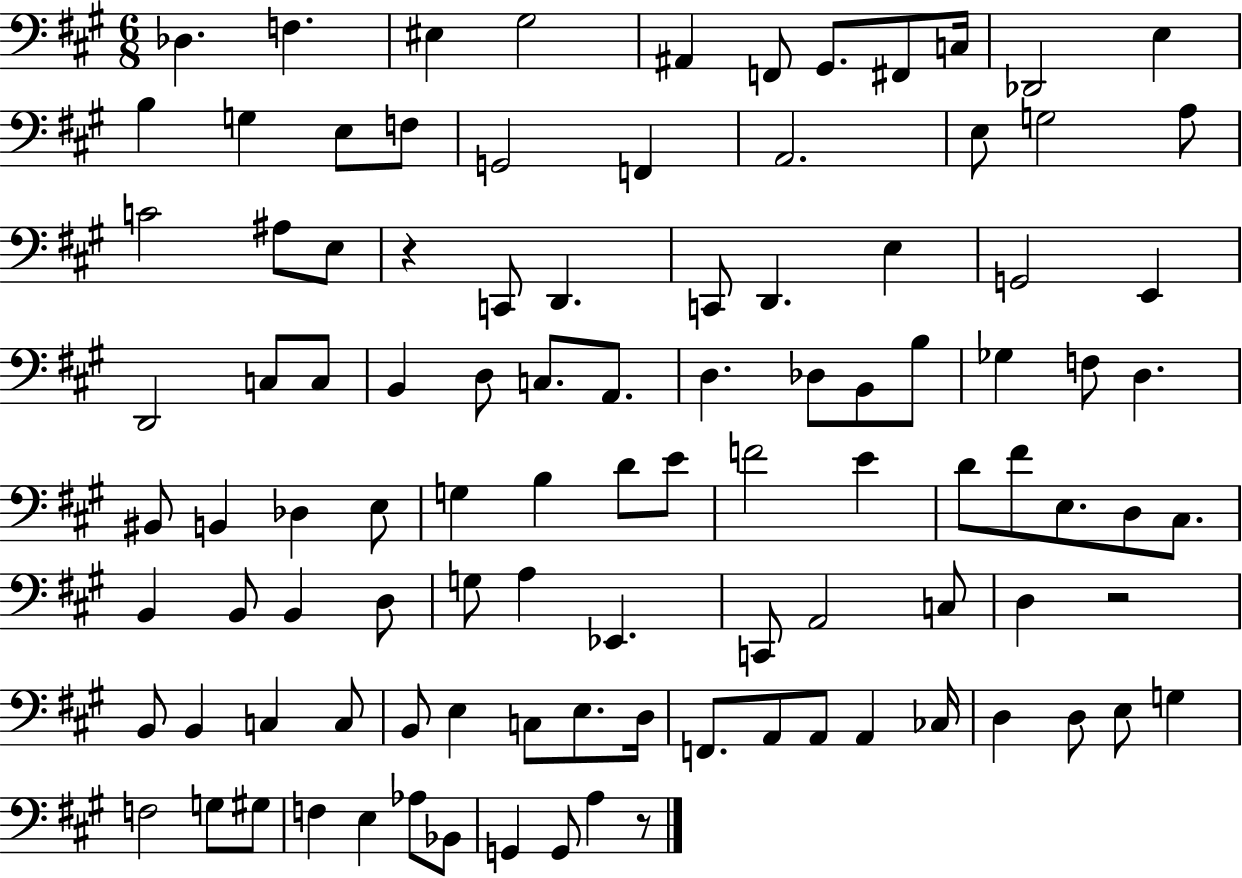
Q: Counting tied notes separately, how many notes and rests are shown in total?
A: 102